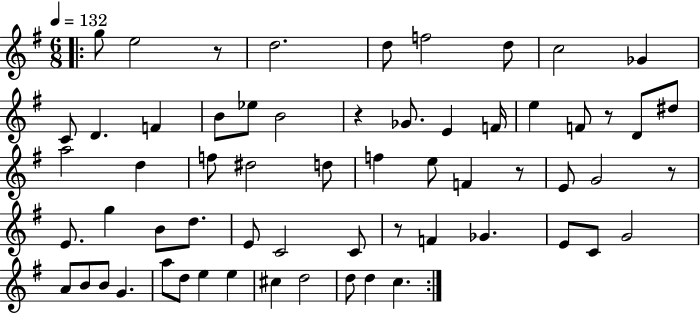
G5/e E5/h R/e D5/h. D5/e F5/h D5/e C5/h Gb4/q C4/e D4/q. F4/q B4/e Eb5/e B4/h R/q Gb4/e. E4/q F4/s E5/q F4/e R/e D4/e D#5/e A5/h D5/q F5/e D#5/h D5/e F5/q E5/e F4/q R/e E4/e G4/h R/e E4/e. G5/q B4/e D5/e. E4/e C4/h C4/e R/e F4/q Gb4/q. E4/e C4/e G4/h A4/e B4/e B4/e G4/q. A5/e D5/e E5/q E5/q C#5/q D5/h D5/e D5/q C5/q.